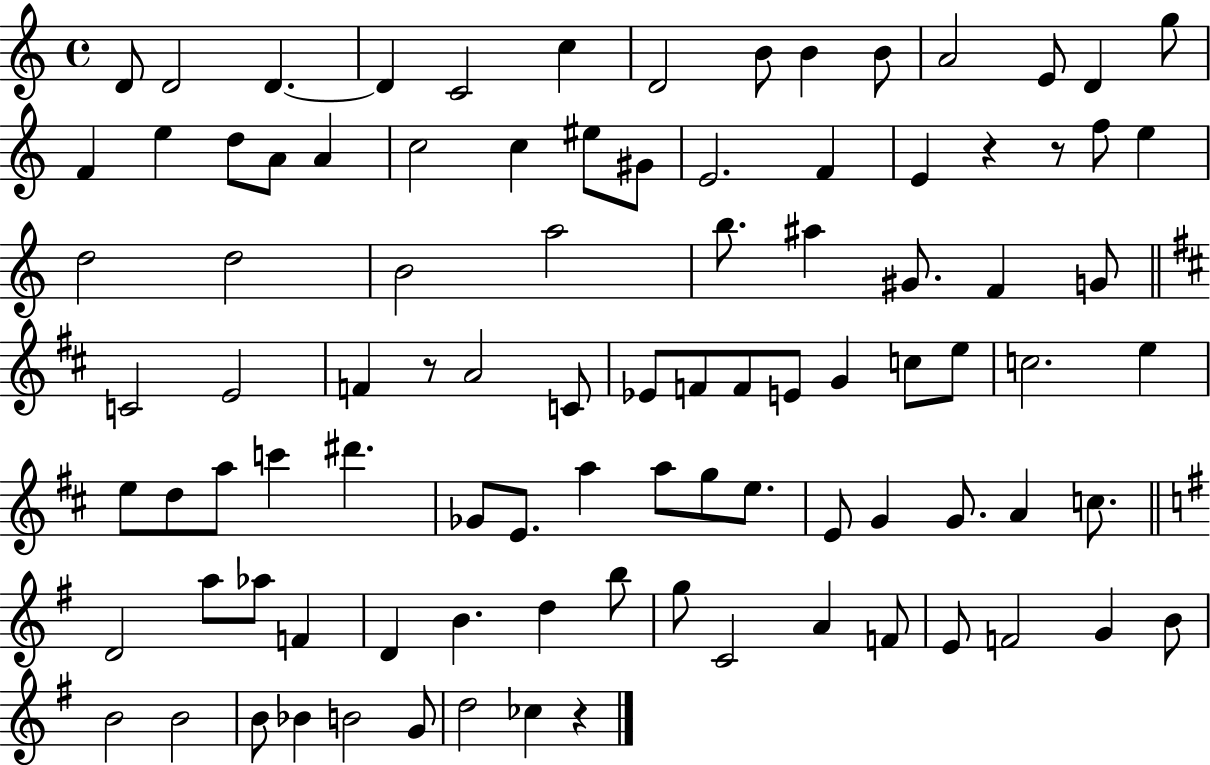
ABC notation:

X:1
T:
M:C
L:1/8
K:C
D D4 D3- | D2 C4 c2 | D4 B B2 B | A4 E D2 g |
F2 e2 d A A2 | c4 c2 ^e ^G | E6 F2 | E2 z2 z f e2 |
d4 d4 | B4 a4 | b3/2 ^a2 ^G3/2 F2 =G ||
K:D
=C4 E4 | =F2 z A4 =C | _E =F =F =E G2 =c =e | =c6 e2 |
e d a =c'2 ^d'3 | _G E3/2 a2 a =g e3/2 | E G2 G3/2 A2 =c3/2 ||
K:Em
D4 a _a =F2 | D2 B3 d2 b | g C4 A2 =F | E =F4 G2 B |
B4 B4 | B _B2 =B4 G | d4 _c2 z2 |]